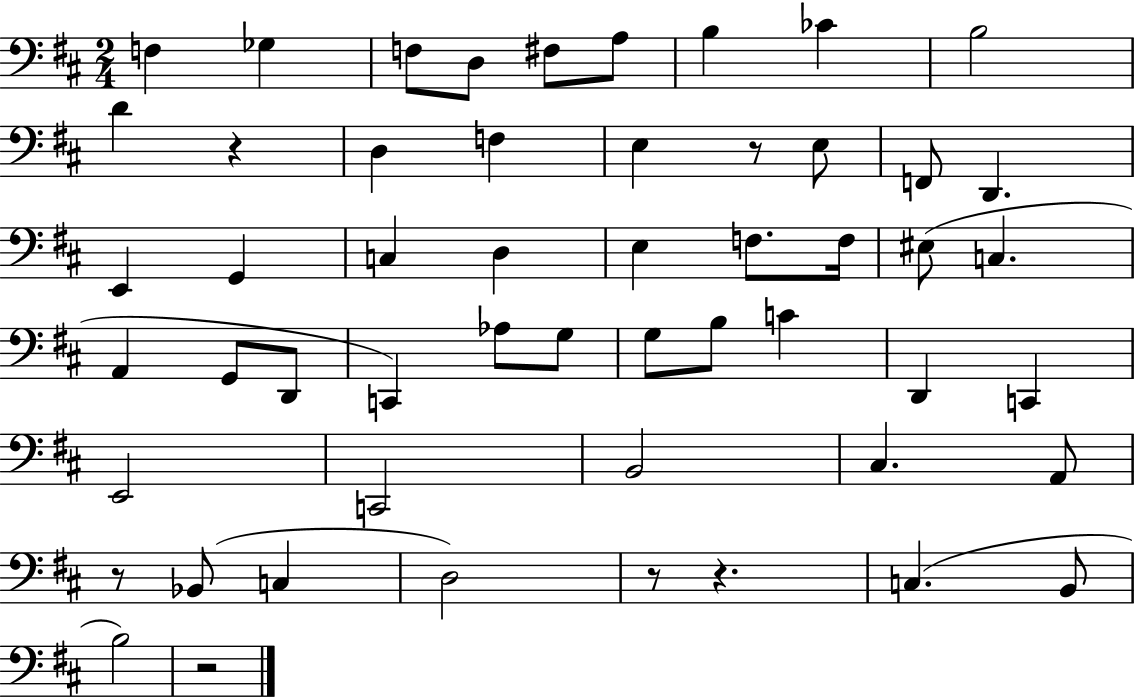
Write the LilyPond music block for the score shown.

{
  \clef bass
  \numericTimeSignature
  \time 2/4
  \key d \major
  f4 ges4 | f8 d8 fis8 a8 | b4 ces'4 | b2 | \break d'4 r4 | d4 f4 | e4 r8 e8 | f,8 d,4. | \break e,4 g,4 | c4 d4 | e4 f8. f16 | eis8( c4. | \break a,4 g,8 d,8 | c,4) aes8 g8 | g8 b8 c'4 | d,4 c,4 | \break e,2 | c,2 | b,2 | cis4. a,8 | \break r8 bes,8( c4 | d2) | r8 r4. | c4.( b,8 | \break b2) | r2 | \bar "|."
}